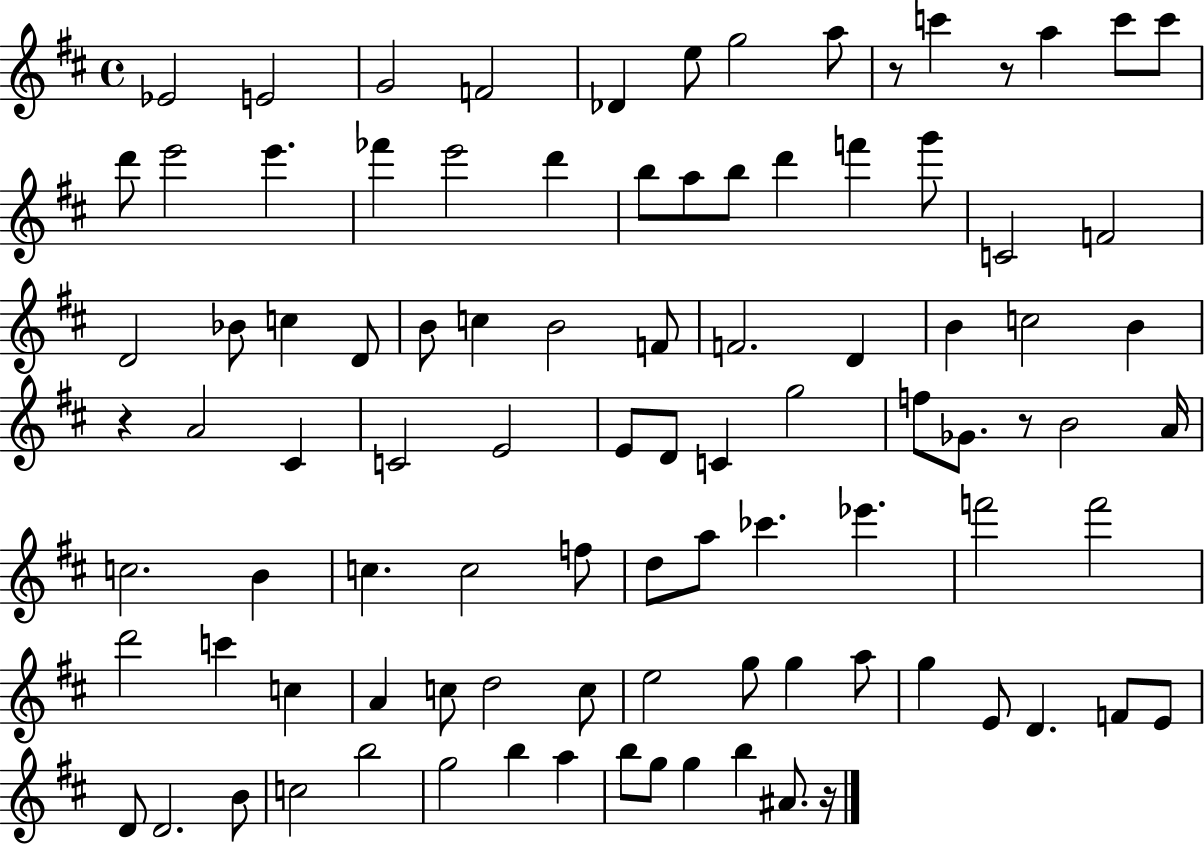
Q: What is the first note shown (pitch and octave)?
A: Eb4